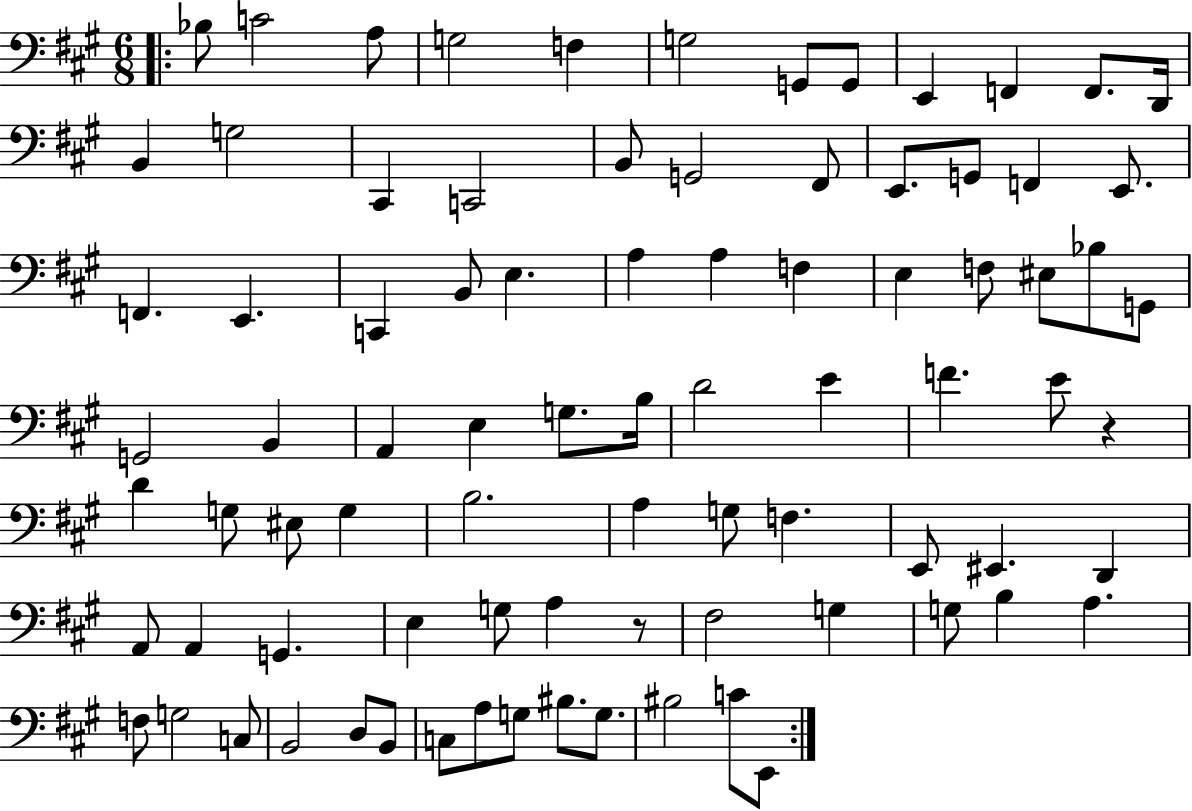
Bb3/e C4/h A3/e G3/h F3/q G3/h G2/e G2/e E2/q F2/q F2/e. D2/s B2/q G3/h C#2/q C2/h B2/e G2/h F#2/e E2/e. G2/e F2/q E2/e. F2/q. E2/q. C2/q B2/e E3/q. A3/q A3/q F3/q E3/q F3/e E#3/e Bb3/e G2/e G2/h B2/q A2/q E3/q G3/e. B3/s D4/h E4/q F4/q. E4/e R/q D4/q G3/e E#3/e G3/q B3/h. A3/q G3/e F3/q. E2/e E#2/q. D2/q A2/e A2/q G2/q. E3/q G3/e A3/q R/e F#3/h G3/q G3/e B3/q A3/q. F3/e G3/h C3/e B2/h D3/e B2/e C3/e A3/e G3/e B#3/e. G3/e. B#3/h C4/e E2/e